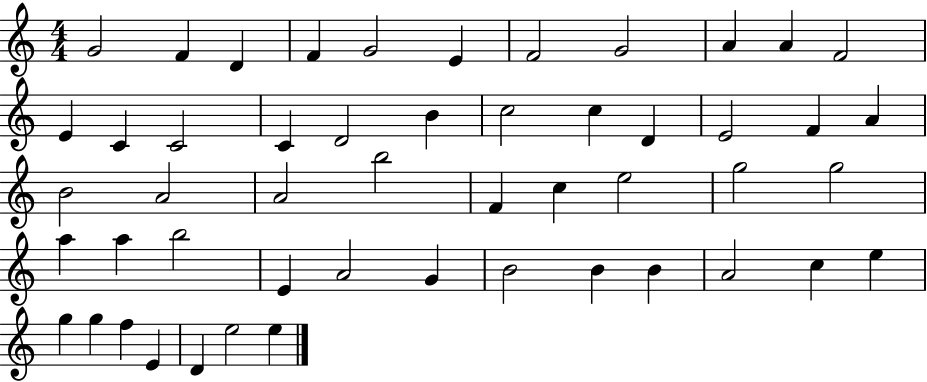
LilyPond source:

{
  \clef treble
  \numericTimeSignature
  \time 4/4
  \key c \major
  g'2 f'4 d'4 | f'4 g'2 e'4 | f'2 g'2 | a'4 a'4 f'2 | \break e'4 c'4 c'2 | c'4 d'2 b'4 | c''2 c''4 d'4 | e'2 f'4 a'4 | \break b'2 a'2 | a'2 b''2 | f'4 c''4 e''2 | g''2 g''2 | \break a''4 a''4 b''2 | e'4 a'2 g'4 | b'2 b'4 b'4 | a'2 c''4 e''4 | \break g''4 g''4 f''4 e'4 | d'4 e''2 e''4 | \bar "|."
}